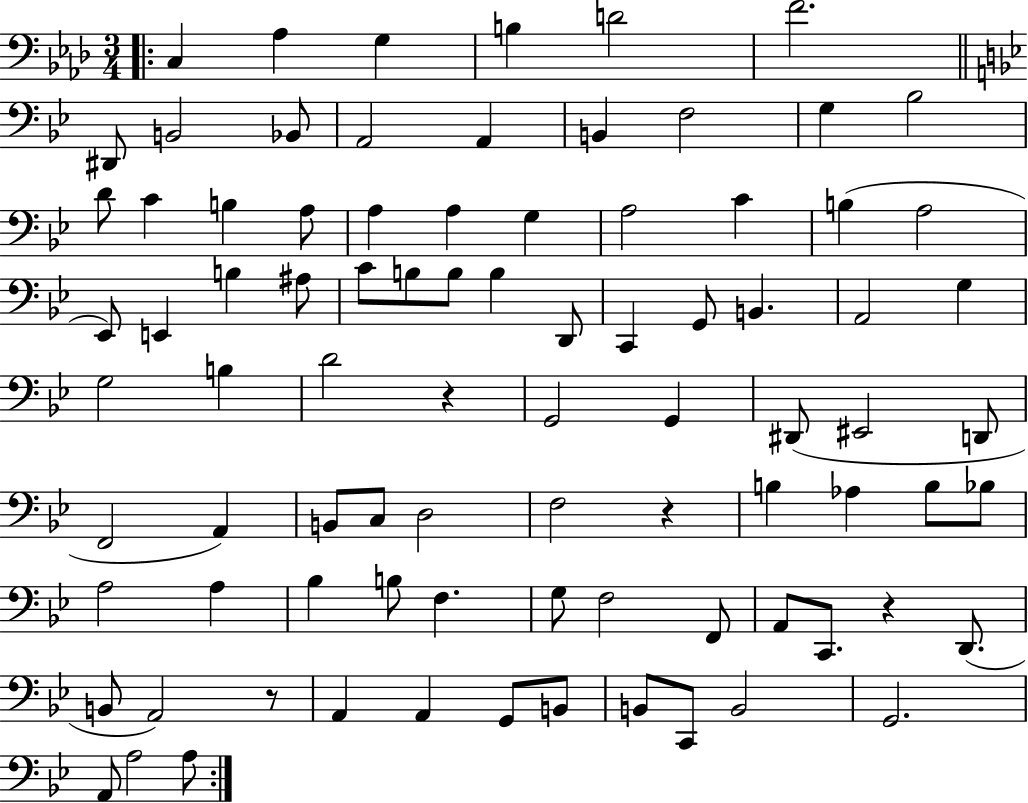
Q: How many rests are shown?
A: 4